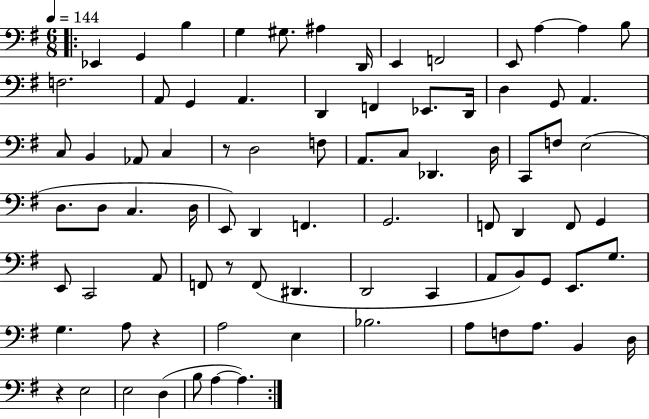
X:1
T:
M:6/8
L:1/8
Q:1/4=144
K:G clef=bass
|: _E,,2 G,,2 B,2 | G,2 ^G,3/2 ^A,2 D,,/2 | E,,2 =F,,4 | E,, A,2- A,2 B, |
=F,6 | A,, G,,2 A,,3 | D,,2 =F,,2 _E,,3/2 D,,/2 | D,2 G,, A,,3 |
C, B,,2 _A,, C,2 | z D,4 =F, | A,,3/2 C, _D,,3 =D,/2 | C,, =F, (E,4 |
D,3/2 D, C,3 D,/2 | E,,) D,,2 =F,,3 | G,,6 | =F,, D,,2 =F,, G,,2 |
E,, C,,4 A,, | =F,, z (=F,, ^D,,3 | D,,4 C,,2 | A,, B,,) G,, E,,3/2 G,3/2 |
G,3 A, z2 | A,4 E,2 | _B,6 | A, =F, A,3/2 B,,2 D,/2 |
z2 E,4 | E,4 (D,2 | B, A,2- A,3) :|